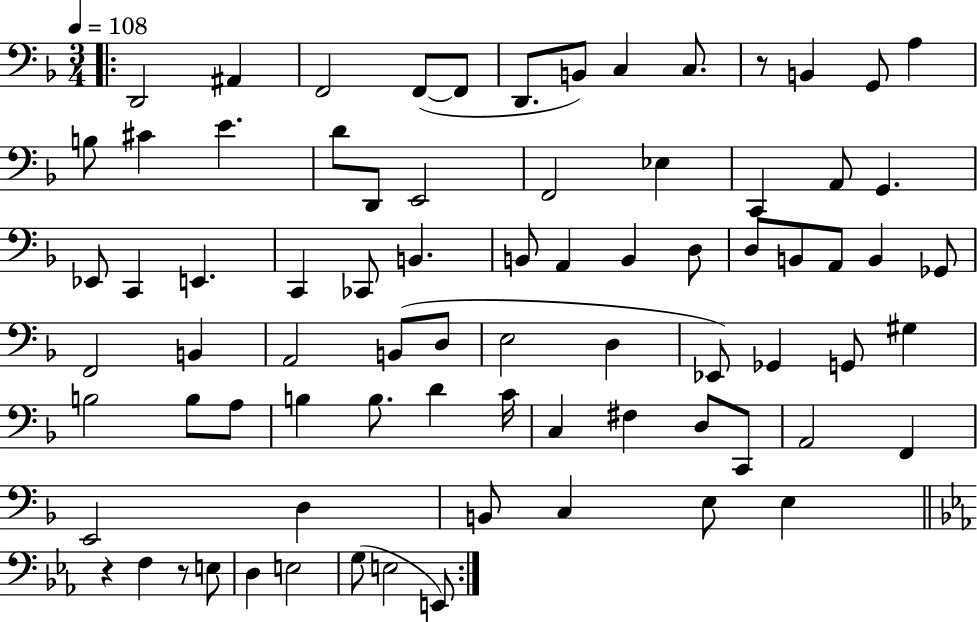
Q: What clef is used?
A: bass